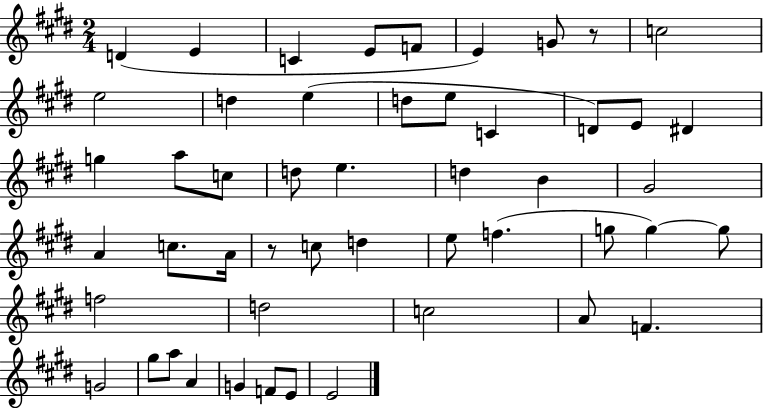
{
  \clef treble
  \numericTimeSignature
  \time 2/4
  \key e \major
  d'4( e'4 | c'4 e'8 f'8 | e'4) g'8 r8 | c''2 | \break e''2 | d''4 e''4( | d''8 e''8 c'4 | d'8) e'8 dis'4 | \break g''4 a''8 c''8 | d''8 e''4. | d''4 b'4 | gis'2 | \break a'4 c''8. a'16 | r8 c''8 d''4 | e''8 f''4.( | g''8 g''4~) g''8 | \break f''2 | d''2 | c''2 | a'8 f'4. | \break g'2 | gis''8 a''8 a'4 | g'4 f'8 e'8 | e'2 | \break \bar "|."
}